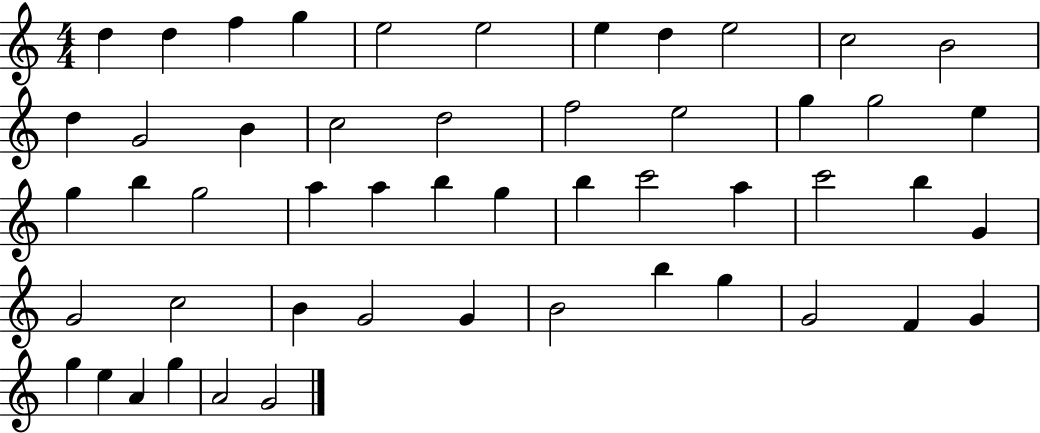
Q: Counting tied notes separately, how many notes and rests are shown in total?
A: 51